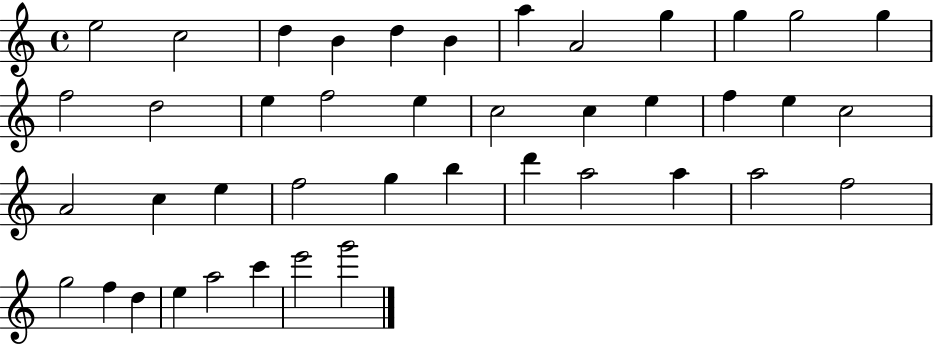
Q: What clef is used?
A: treble